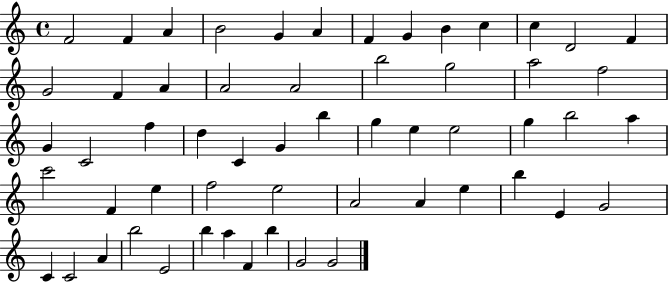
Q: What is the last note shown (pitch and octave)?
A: G4